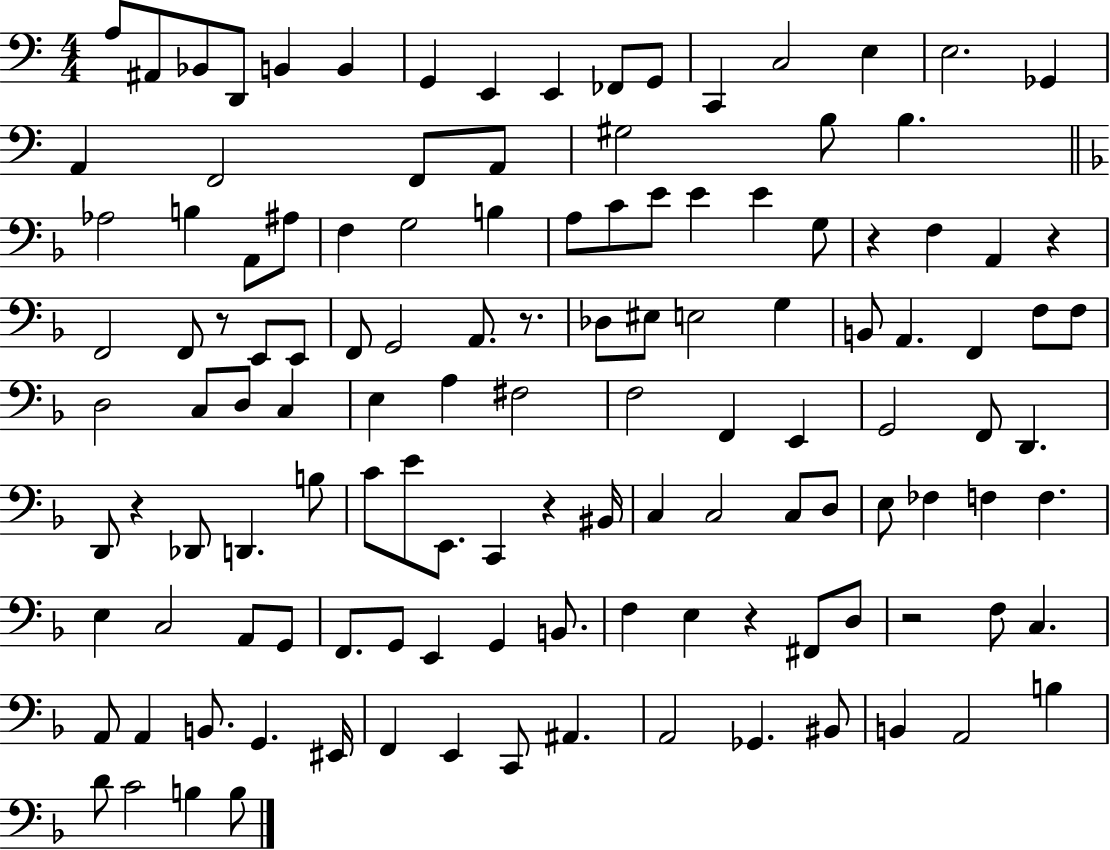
{
  \clef bass
  \numericTimeSignature
  \time 4/4
  \key c \major
  a8 ais,8 bes,8 d,8 b,4 b,4 | g,4 e,4 e,4 fes,8 g,8 | c,4 c2 e4 | e2. ges,4 | \break a,4 f,2 f,8 a,8 | gis2 b8 b4. | \bar "||" \break \key f \major aes2 b4 a,8 ais8 | f4 g2 b4 | a8 c'8 e'8 e'4 e'4 g8 | r4 f4 a,4 r4 | \break f,2 f,8 r8 e,8 e,8 | f,8 g,2 a,8. r8. | des8 eis8 e2 g4 | b,8 a,4. f,4 f8 f8 | \break d2 c8 d8 c4 | e4 a4 fis2 | f2 f,4 e,4 | g,2 f,8 d,4. | \break d,8 r4 des,8 d,4. b8 | c'8 e'8 e,8. c,4 r4 bis,16 | c4 c2 c8 d8 | e8 fes4 f4 f4. | \break e4 c2 a,8 g,8 | f,8. g,8 e,4 g,4 b,8. | f4 e4 r4 fis,8 d8 | r2 f8 c4. | \break a,8 a,4 b,8. g,4. eis,16 | f,4 e,4 c,8 ais,4. | a,2 ges,4. bis,8 | b,4 a,2 b4 | \break d'8 c'2 b4 b8 | \bar "|."
}